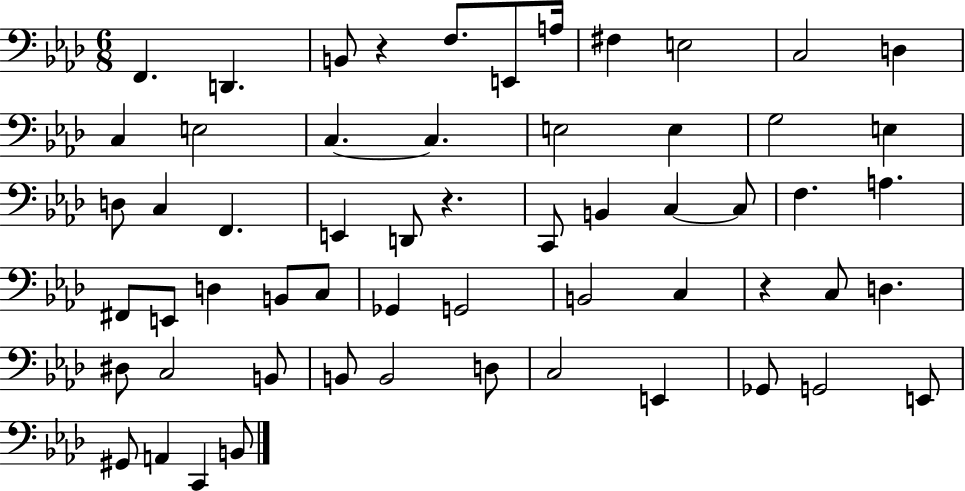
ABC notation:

X:1
T:
M:6/8
L:1/8
K:Ab clef=bass
F,,3 =D,,3 | =B,, z2 F,3/2 =E,, =A,/2 | ^F,2 =E,4 | C,4 =D,2 |
C,2 =E,4 | C,3- C,3 | =E,4 =E,2 | G,4 =E,2 |
=D, C,2 F,,3 | =E,,2 =D,, z3 | C,, =B,,2 C,2- C, | F,3 =A,3 |
^F,, =E,, =D,2 =B,, C, | _G,,2 =G,,4 | =B,,4 C,2 | z2 C, =D,3 |
^D, C,4 =B,, | =B,, =B,,4 =D, | C,4 =E,,2 | _G,, =G,,4 =E,, |
^G,, =A,,2 C,,2 =B,, |]